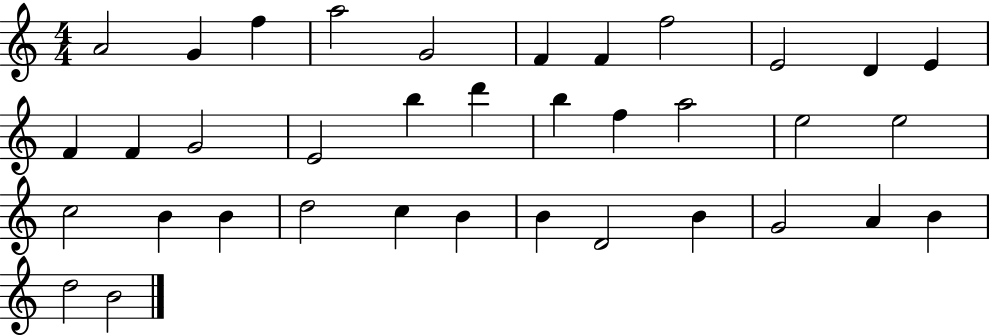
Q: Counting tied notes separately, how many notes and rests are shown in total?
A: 36